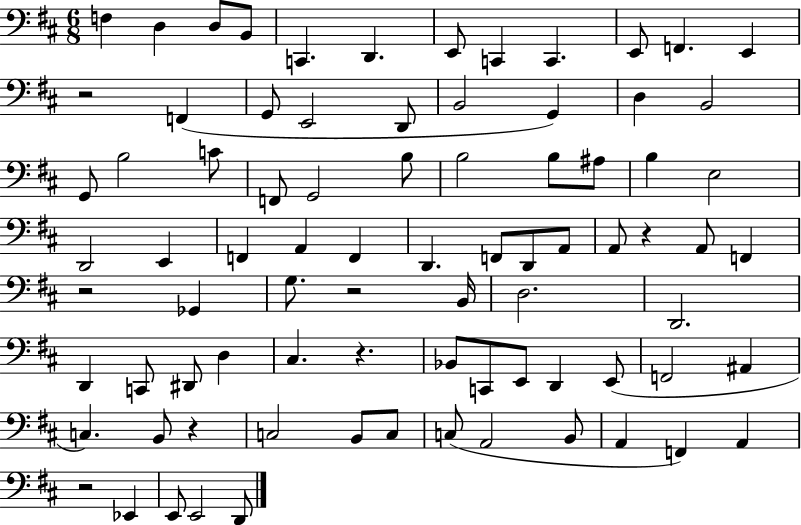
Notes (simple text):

F3/q D3/q D3/e B2/e C2/q. D2/q. E2/e C2/q C2/q. E2/e F2/q. E2/q R/h F2/q G2/e E2/h D2/e B2/h G2/q D3/q B2/h G2/e B3/h C4/e F2/e G2/h B3/e B3/h B3/e A#3/e B3/q E3/h D2/h E2/q F2/q A2/q F2/q D2/q. F2/e D2/e A2/e A2/e R/q A2/e F2/q R/h Gb2/q G3/e. R/h B2/s D3/h. D2/h. D2/q C2/e D#2/e D3/q C#3/q. R/q. Bb2/e C2/e E2/e D2/q E2/e F2/h A#2/q C3/q. B2/e R/q C3/h B2/e C3/e C3/e A2/h B2/e A2/q F2/q A2/q R/h Eb2/q E2/e E2/h D2/e